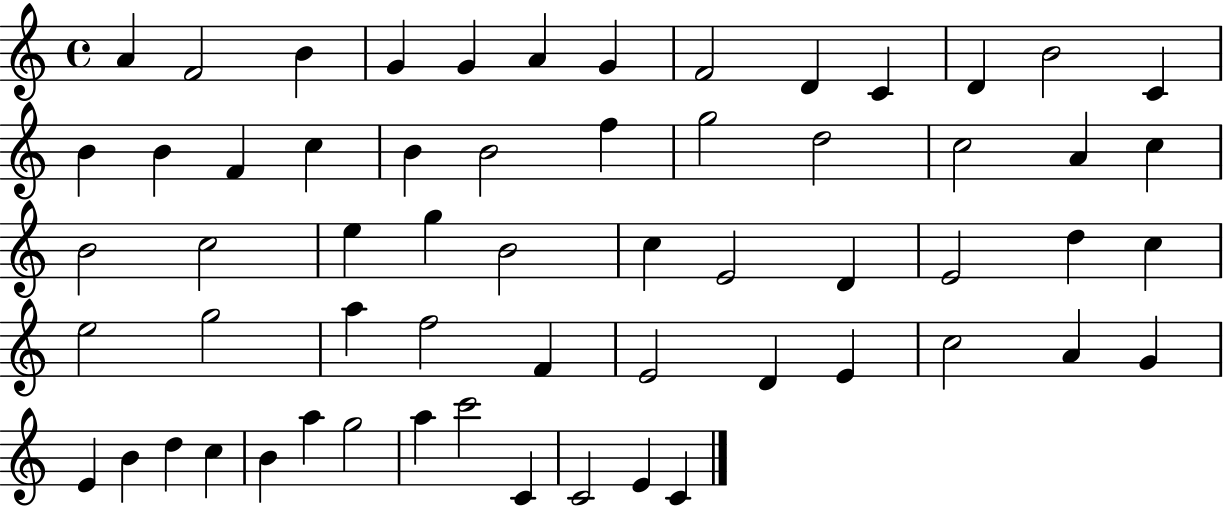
{
  \clef treble
  \time 4/4
  \defaultTimeSignature
  \key c \major
  a'4 f'2 b'4 | g'4 g'4 a'4 g'4 | f'2 d'4 c'4 | d'4 b'2 c'4 | \break b'4 b'4 f'4 c''4 | b'4 b'2 f''4 | g''2 d''2 | c''2 a'4 c''4 | \break b'2 c''2 | e''4 g''4 b'2 | c''4 e'2 d'4 | e'2 d''4 c''4 | \break e''2 g''2 | a''4 f''2 f'4 | e'2 d'4 e'4 | c''2 a'4 g'4 | \break e'4 b'4 d''4 c''4 | b'4 a''4 g''2 | a''4 c'''2 c'4 | c'2 e'4 c'4 | \break \bar "|."
}